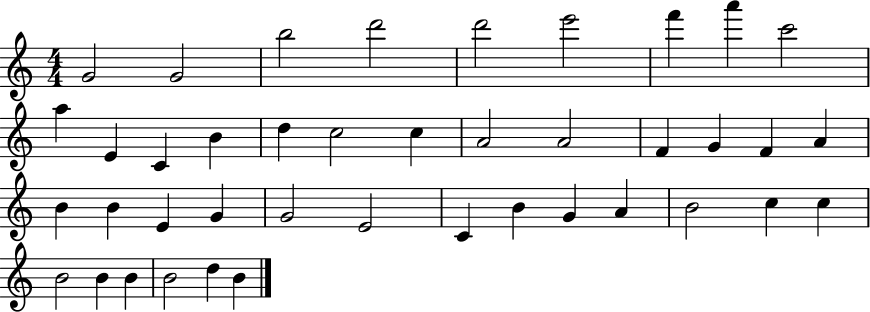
G4/h G4/h B5/h D6/h D6/h E6/h F6/q A6/q C6/h A5/q E4/q C4/q B4/q D5/q C5/h C5/q A4/h A4/h F4/q G4/q F4/q A4/q B4/q B4/q E4/q G4/q G4/h E4/h C4/q B4/q G4/q A4/q B4/h C5/q C5/q B4/h B4/q B4/q B4/h D5/q B4/q